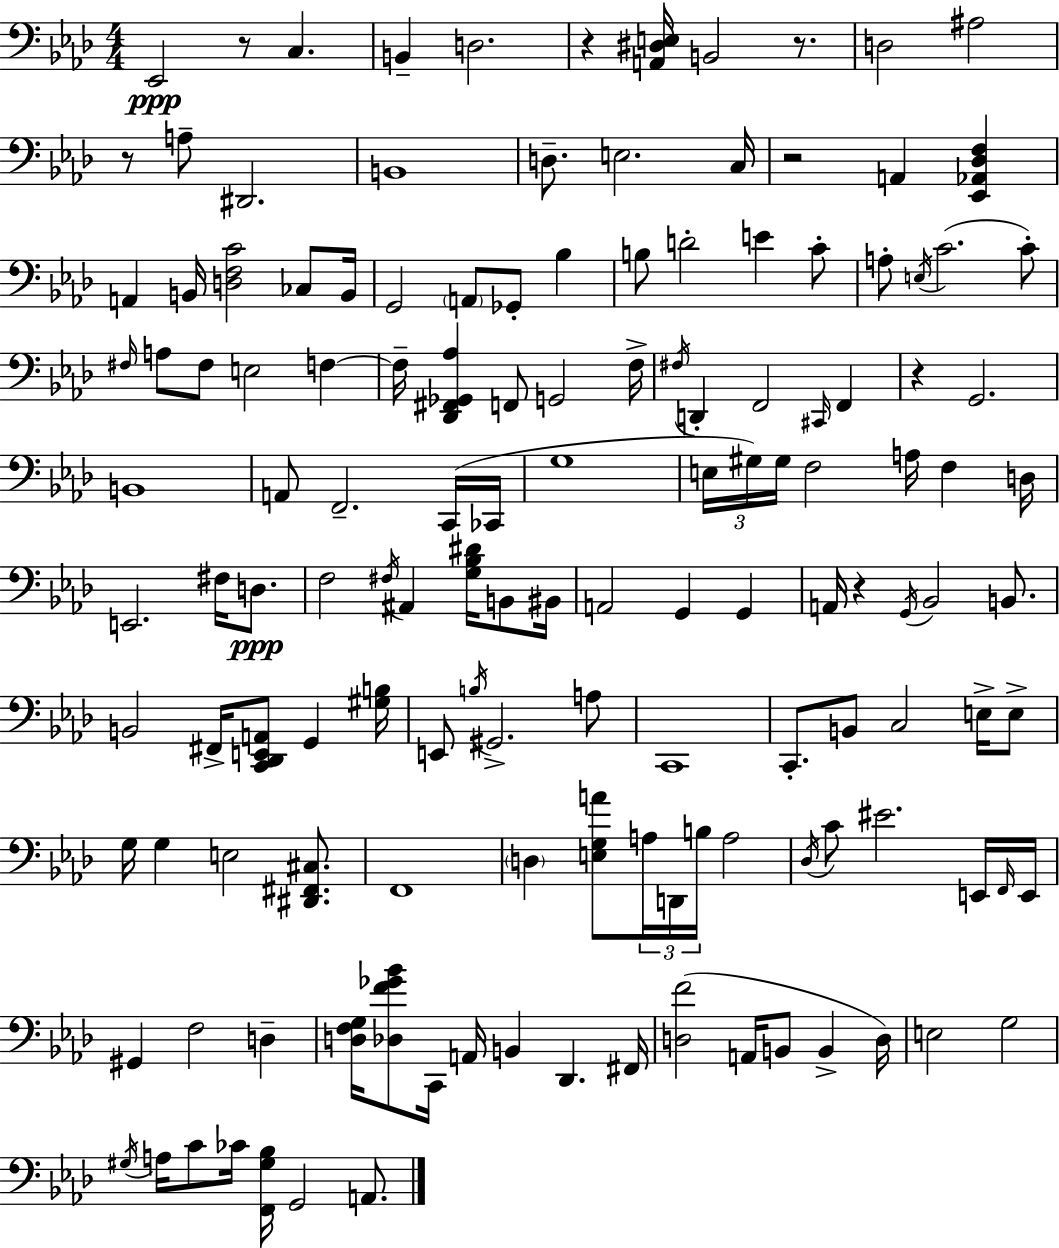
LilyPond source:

{
  \clef bass
  \numericTimeSignature
  \time 4/4
  \key f \minor
  ees,2\ppp r8 c4. | b,4-- d2. | r4 <a, dis e>16 b,2 r8. | d2 ais2 | \break r8 a8-- dis,2. | b,1 | d8.-- e2. c16 | r2 a,4 <ees, aes, des f>4 | \break a,4 b,16 <d f c'>2 ces8 b,16 | g,2 \parenthesize a,8 ges,8-. bes4 | b8 d'2-. e'4 c'8-. | a8-. \acciaccatura { e16 }( c'2. c'8-.) | \break \grace { fis16 } a8 fis8 e2 f4~ | f16-- <des, fis, ges, aes>4 f,8 g,2 f16-> | \acciaccatura { fis16 } d,4-. f,2 \grace { cis,16 } f,4 | r4 g,2. | \break b,1 | a,8 f,2.-- c,16( ces,16 | g1 | \tuplet 3/2 { e16 gis16) gis16 } f2 a16 f4 d16 | \break e,2. fis16 d8.\ppp | f2 \acciaccatura { fis16 } ais,4 <g bes dis'>16 b,8 bis,16 | a,2 g,4 g,4 | a,16 r4 \acciaccatura { g,16 } bes,2 b,8. | \break b,2 fis,16-> <c, des, e, a,>8 g,4 <gis b>16 | e,8 \acciaccatura { b16 } gis,2.-> a8 | c,1 | c,8.-. b,8 c2 e16-> e8-> | \break g16 g4 e2 <dis, fis, cis>8. | f,1 | \parenthesize d4 <e g a'>8 \tuplet 3/2 { a16 d,16 b16 } a2 | \acciaccatura { des16 } c'8 eis'2. e,16 \grace { f,16 } e,16 | \break gis,4 f2 d4-- | <d f g>16 <des f' ges' bes'>8 c,16 a,16 b,4 des,4. fis,16 | <d f'>2( a,16 b,8 b,4-> d16) | e2 g2 | \break \acciaccatura { gis16 } a16 c'8 ces'16 <f, gis bes>16 g,2 a,8. | \bar "|."
}